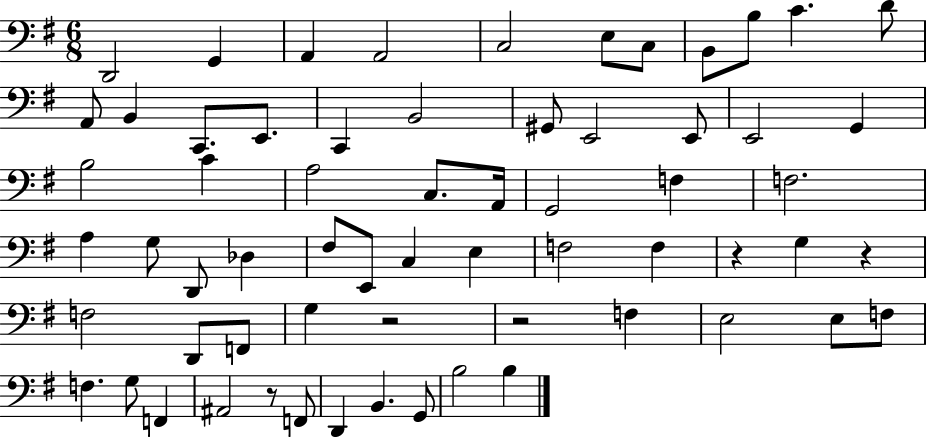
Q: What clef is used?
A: bass